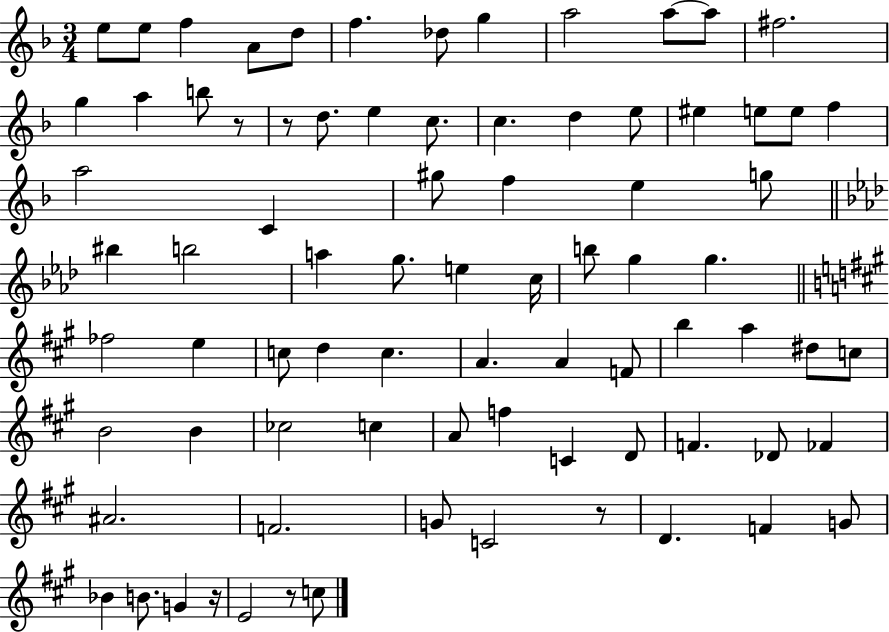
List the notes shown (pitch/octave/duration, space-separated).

E5/e E5/e F5/q A4/e D5/e F5/q. Db5/e G5/q A5/h A5/e A5/e F#5/h. G5/q A5/q B5/e R/e R/e D5/e. E5/q C5/e. C5/q. D5/q E5/e E#5/q E5/e E5/e F5/q A5/h C4/q G#5/e F5/q E5/q G5/e B#5/q B5/h A5/q G5/e. E5/q C5/s B5/e G5/q G5/q. Fb5/h E5/q C5/e D5/q C5/q. A4/q. A4/q F4/e B5/q A5/q D#5/e C5/e B4/h B4/q Cb5/h C5/q A4/e F5/q C4/q D4/e F4/q. Db4/e Fb4/q A#4/h. F4/h. G4/e C4/h R/e D4/q. F4/q G4/e Bb4/q B4/e. G4/q R/s E4/h R/e C5/e